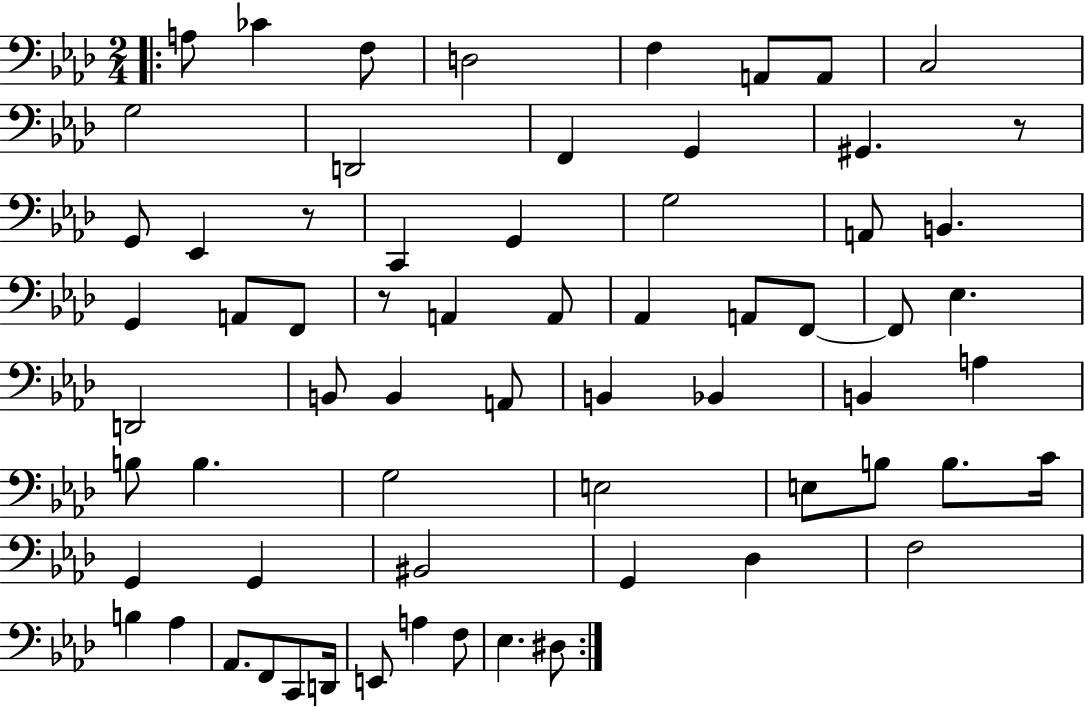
A3/e Cb4/q F3/e D3/h F3/q A2/e A2/e C3/h G3/h D2/h F2/q G2/q G#2/q. R/e G2/e Eb2/q R/e C2/q G2/q G3/h A2/e B2/q. G2/q A2/e F2/e R/e A2/q A2/e Ab2/q A2/e F2/e F2/e Eb3/q. D2/h B2/e B2/q A2/e B2/q Bb2/q B2/q A3/q B3/e B3/q. G3/h E3/h E3/e B3/e B3/e. C4/s G2/q G2/q B#2/h G2/q Db3/q F3/h B3/q Ab3/q Ab2/e. F2/e C2/e D2/s E2/e A3/q F3/e Eb3/q. D#3/e